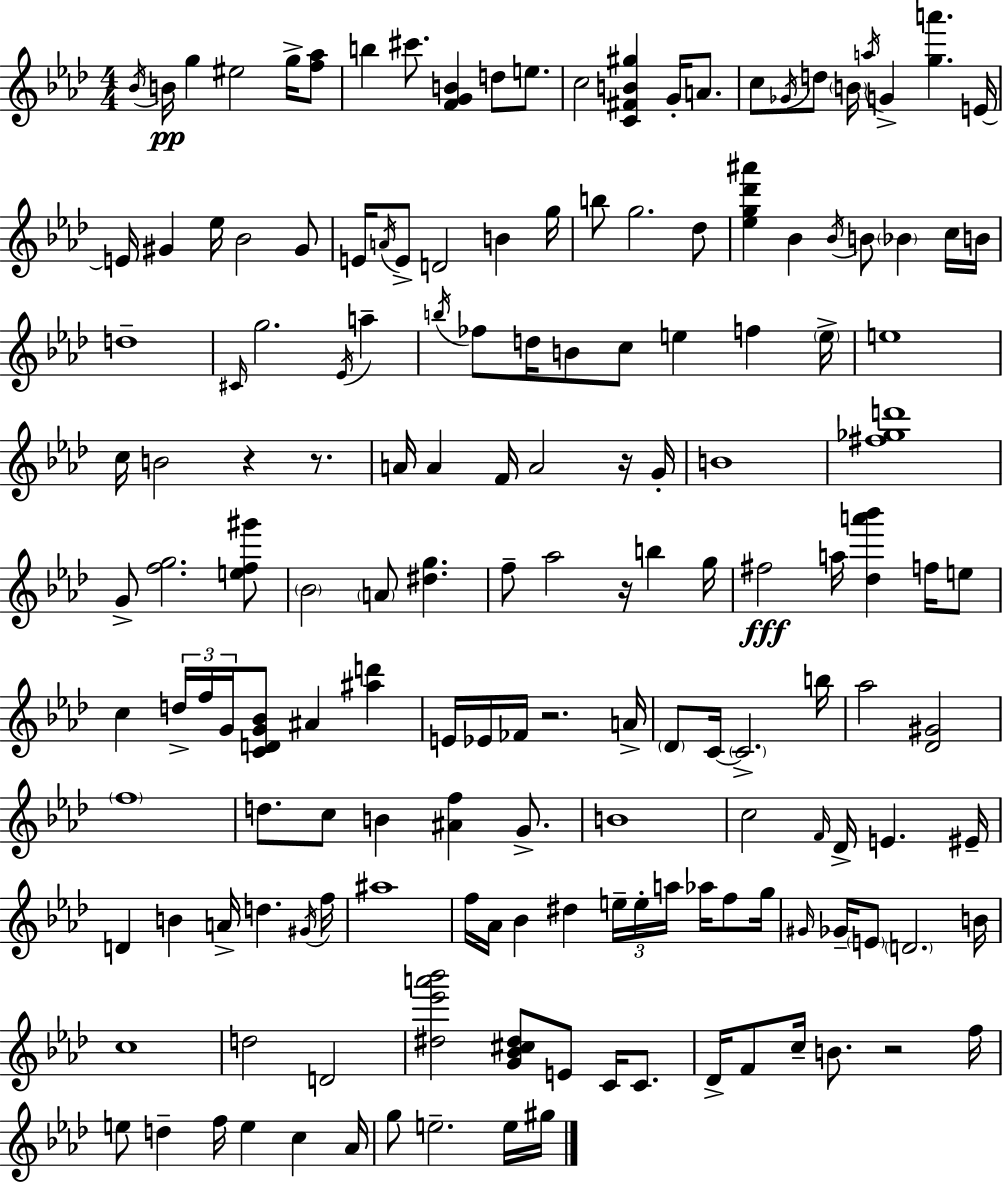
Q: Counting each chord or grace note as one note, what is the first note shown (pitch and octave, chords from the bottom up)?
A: Bb4